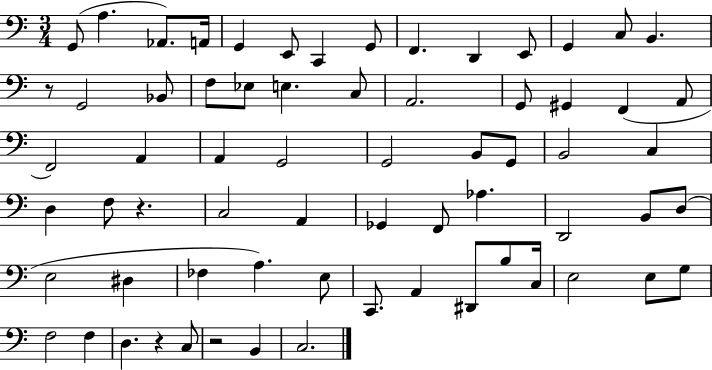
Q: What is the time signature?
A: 3/4